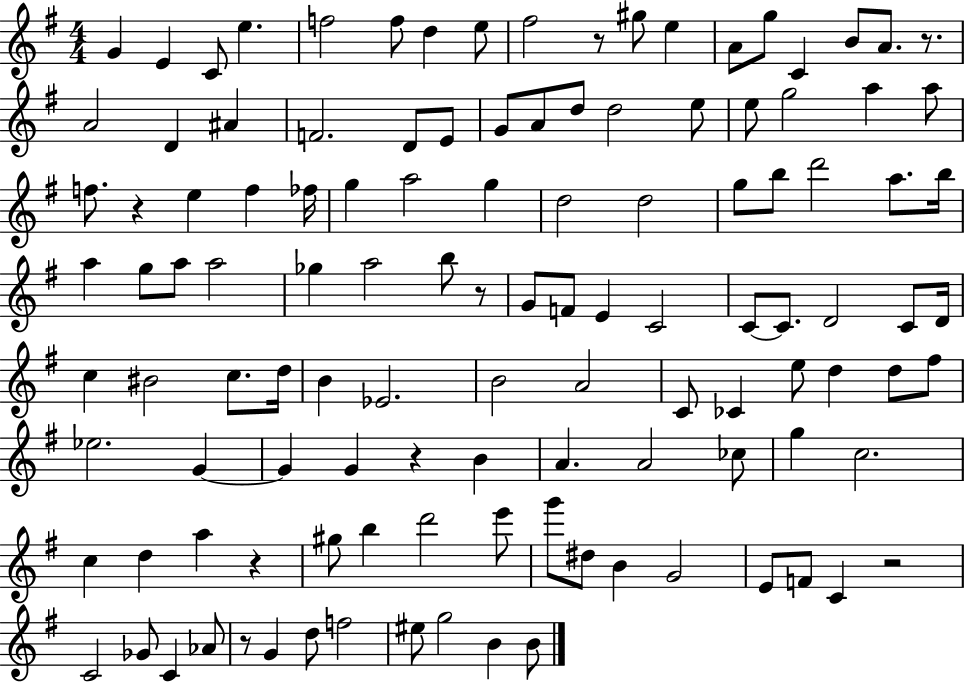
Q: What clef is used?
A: treble